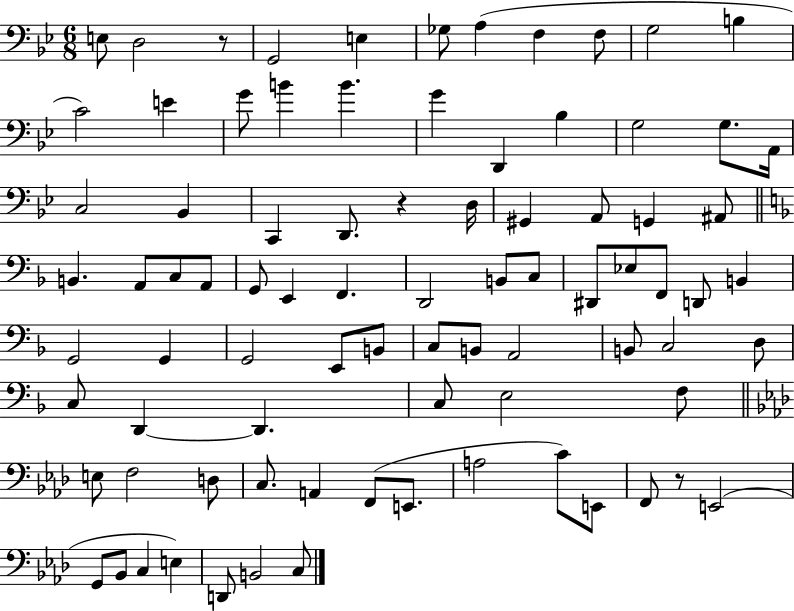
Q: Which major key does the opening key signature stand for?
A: Bb major